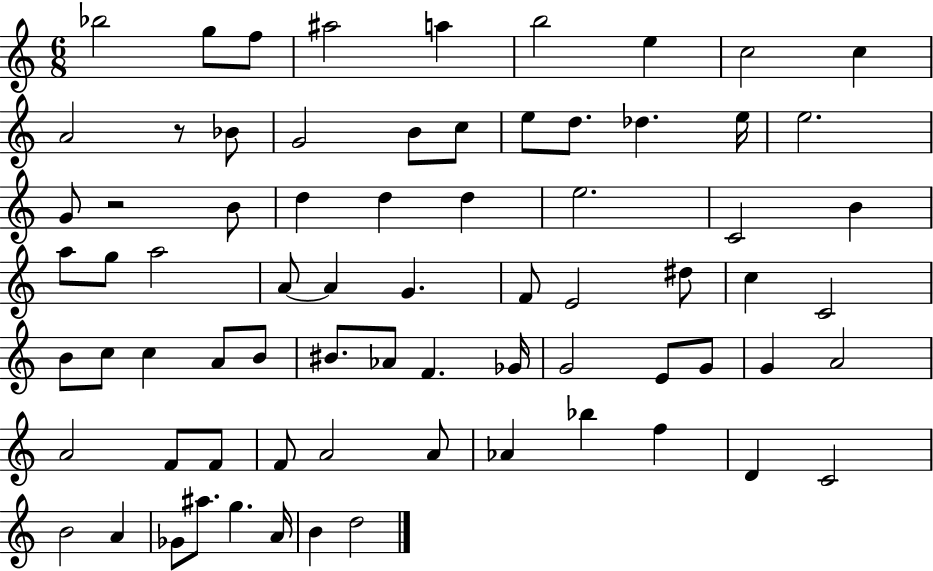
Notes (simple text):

Bb5/h G5/e F5/e A#5/h A5/q B5/h E5/q C5/h C5/q A4/h R/e Bb4/e G4/h B4/e C5/e E5/e D5/e. Db5/q. E5/s E5/h. G4/e R/h B4/e D5/q D5/q D5/q E5/h. C4/h B4/q A5/e G5/e A5/h A4/e A4/q G4/q. F4/e E4/h D#5/e C5/q C4/h B4/e C5/e C5/q A4/e B4/e B#4/e. Ab4/e F4/q. Gb4/s G4/h E4/e G4/e G4/q A4/h A4/h F4/e F4/e F4/e A4/h A4/e Ab4/q Bb5/q F5/q D4/q C4/h B4/h A4/q Gb4/e A#5/e. G5/q. A4/s B4/q D5/h